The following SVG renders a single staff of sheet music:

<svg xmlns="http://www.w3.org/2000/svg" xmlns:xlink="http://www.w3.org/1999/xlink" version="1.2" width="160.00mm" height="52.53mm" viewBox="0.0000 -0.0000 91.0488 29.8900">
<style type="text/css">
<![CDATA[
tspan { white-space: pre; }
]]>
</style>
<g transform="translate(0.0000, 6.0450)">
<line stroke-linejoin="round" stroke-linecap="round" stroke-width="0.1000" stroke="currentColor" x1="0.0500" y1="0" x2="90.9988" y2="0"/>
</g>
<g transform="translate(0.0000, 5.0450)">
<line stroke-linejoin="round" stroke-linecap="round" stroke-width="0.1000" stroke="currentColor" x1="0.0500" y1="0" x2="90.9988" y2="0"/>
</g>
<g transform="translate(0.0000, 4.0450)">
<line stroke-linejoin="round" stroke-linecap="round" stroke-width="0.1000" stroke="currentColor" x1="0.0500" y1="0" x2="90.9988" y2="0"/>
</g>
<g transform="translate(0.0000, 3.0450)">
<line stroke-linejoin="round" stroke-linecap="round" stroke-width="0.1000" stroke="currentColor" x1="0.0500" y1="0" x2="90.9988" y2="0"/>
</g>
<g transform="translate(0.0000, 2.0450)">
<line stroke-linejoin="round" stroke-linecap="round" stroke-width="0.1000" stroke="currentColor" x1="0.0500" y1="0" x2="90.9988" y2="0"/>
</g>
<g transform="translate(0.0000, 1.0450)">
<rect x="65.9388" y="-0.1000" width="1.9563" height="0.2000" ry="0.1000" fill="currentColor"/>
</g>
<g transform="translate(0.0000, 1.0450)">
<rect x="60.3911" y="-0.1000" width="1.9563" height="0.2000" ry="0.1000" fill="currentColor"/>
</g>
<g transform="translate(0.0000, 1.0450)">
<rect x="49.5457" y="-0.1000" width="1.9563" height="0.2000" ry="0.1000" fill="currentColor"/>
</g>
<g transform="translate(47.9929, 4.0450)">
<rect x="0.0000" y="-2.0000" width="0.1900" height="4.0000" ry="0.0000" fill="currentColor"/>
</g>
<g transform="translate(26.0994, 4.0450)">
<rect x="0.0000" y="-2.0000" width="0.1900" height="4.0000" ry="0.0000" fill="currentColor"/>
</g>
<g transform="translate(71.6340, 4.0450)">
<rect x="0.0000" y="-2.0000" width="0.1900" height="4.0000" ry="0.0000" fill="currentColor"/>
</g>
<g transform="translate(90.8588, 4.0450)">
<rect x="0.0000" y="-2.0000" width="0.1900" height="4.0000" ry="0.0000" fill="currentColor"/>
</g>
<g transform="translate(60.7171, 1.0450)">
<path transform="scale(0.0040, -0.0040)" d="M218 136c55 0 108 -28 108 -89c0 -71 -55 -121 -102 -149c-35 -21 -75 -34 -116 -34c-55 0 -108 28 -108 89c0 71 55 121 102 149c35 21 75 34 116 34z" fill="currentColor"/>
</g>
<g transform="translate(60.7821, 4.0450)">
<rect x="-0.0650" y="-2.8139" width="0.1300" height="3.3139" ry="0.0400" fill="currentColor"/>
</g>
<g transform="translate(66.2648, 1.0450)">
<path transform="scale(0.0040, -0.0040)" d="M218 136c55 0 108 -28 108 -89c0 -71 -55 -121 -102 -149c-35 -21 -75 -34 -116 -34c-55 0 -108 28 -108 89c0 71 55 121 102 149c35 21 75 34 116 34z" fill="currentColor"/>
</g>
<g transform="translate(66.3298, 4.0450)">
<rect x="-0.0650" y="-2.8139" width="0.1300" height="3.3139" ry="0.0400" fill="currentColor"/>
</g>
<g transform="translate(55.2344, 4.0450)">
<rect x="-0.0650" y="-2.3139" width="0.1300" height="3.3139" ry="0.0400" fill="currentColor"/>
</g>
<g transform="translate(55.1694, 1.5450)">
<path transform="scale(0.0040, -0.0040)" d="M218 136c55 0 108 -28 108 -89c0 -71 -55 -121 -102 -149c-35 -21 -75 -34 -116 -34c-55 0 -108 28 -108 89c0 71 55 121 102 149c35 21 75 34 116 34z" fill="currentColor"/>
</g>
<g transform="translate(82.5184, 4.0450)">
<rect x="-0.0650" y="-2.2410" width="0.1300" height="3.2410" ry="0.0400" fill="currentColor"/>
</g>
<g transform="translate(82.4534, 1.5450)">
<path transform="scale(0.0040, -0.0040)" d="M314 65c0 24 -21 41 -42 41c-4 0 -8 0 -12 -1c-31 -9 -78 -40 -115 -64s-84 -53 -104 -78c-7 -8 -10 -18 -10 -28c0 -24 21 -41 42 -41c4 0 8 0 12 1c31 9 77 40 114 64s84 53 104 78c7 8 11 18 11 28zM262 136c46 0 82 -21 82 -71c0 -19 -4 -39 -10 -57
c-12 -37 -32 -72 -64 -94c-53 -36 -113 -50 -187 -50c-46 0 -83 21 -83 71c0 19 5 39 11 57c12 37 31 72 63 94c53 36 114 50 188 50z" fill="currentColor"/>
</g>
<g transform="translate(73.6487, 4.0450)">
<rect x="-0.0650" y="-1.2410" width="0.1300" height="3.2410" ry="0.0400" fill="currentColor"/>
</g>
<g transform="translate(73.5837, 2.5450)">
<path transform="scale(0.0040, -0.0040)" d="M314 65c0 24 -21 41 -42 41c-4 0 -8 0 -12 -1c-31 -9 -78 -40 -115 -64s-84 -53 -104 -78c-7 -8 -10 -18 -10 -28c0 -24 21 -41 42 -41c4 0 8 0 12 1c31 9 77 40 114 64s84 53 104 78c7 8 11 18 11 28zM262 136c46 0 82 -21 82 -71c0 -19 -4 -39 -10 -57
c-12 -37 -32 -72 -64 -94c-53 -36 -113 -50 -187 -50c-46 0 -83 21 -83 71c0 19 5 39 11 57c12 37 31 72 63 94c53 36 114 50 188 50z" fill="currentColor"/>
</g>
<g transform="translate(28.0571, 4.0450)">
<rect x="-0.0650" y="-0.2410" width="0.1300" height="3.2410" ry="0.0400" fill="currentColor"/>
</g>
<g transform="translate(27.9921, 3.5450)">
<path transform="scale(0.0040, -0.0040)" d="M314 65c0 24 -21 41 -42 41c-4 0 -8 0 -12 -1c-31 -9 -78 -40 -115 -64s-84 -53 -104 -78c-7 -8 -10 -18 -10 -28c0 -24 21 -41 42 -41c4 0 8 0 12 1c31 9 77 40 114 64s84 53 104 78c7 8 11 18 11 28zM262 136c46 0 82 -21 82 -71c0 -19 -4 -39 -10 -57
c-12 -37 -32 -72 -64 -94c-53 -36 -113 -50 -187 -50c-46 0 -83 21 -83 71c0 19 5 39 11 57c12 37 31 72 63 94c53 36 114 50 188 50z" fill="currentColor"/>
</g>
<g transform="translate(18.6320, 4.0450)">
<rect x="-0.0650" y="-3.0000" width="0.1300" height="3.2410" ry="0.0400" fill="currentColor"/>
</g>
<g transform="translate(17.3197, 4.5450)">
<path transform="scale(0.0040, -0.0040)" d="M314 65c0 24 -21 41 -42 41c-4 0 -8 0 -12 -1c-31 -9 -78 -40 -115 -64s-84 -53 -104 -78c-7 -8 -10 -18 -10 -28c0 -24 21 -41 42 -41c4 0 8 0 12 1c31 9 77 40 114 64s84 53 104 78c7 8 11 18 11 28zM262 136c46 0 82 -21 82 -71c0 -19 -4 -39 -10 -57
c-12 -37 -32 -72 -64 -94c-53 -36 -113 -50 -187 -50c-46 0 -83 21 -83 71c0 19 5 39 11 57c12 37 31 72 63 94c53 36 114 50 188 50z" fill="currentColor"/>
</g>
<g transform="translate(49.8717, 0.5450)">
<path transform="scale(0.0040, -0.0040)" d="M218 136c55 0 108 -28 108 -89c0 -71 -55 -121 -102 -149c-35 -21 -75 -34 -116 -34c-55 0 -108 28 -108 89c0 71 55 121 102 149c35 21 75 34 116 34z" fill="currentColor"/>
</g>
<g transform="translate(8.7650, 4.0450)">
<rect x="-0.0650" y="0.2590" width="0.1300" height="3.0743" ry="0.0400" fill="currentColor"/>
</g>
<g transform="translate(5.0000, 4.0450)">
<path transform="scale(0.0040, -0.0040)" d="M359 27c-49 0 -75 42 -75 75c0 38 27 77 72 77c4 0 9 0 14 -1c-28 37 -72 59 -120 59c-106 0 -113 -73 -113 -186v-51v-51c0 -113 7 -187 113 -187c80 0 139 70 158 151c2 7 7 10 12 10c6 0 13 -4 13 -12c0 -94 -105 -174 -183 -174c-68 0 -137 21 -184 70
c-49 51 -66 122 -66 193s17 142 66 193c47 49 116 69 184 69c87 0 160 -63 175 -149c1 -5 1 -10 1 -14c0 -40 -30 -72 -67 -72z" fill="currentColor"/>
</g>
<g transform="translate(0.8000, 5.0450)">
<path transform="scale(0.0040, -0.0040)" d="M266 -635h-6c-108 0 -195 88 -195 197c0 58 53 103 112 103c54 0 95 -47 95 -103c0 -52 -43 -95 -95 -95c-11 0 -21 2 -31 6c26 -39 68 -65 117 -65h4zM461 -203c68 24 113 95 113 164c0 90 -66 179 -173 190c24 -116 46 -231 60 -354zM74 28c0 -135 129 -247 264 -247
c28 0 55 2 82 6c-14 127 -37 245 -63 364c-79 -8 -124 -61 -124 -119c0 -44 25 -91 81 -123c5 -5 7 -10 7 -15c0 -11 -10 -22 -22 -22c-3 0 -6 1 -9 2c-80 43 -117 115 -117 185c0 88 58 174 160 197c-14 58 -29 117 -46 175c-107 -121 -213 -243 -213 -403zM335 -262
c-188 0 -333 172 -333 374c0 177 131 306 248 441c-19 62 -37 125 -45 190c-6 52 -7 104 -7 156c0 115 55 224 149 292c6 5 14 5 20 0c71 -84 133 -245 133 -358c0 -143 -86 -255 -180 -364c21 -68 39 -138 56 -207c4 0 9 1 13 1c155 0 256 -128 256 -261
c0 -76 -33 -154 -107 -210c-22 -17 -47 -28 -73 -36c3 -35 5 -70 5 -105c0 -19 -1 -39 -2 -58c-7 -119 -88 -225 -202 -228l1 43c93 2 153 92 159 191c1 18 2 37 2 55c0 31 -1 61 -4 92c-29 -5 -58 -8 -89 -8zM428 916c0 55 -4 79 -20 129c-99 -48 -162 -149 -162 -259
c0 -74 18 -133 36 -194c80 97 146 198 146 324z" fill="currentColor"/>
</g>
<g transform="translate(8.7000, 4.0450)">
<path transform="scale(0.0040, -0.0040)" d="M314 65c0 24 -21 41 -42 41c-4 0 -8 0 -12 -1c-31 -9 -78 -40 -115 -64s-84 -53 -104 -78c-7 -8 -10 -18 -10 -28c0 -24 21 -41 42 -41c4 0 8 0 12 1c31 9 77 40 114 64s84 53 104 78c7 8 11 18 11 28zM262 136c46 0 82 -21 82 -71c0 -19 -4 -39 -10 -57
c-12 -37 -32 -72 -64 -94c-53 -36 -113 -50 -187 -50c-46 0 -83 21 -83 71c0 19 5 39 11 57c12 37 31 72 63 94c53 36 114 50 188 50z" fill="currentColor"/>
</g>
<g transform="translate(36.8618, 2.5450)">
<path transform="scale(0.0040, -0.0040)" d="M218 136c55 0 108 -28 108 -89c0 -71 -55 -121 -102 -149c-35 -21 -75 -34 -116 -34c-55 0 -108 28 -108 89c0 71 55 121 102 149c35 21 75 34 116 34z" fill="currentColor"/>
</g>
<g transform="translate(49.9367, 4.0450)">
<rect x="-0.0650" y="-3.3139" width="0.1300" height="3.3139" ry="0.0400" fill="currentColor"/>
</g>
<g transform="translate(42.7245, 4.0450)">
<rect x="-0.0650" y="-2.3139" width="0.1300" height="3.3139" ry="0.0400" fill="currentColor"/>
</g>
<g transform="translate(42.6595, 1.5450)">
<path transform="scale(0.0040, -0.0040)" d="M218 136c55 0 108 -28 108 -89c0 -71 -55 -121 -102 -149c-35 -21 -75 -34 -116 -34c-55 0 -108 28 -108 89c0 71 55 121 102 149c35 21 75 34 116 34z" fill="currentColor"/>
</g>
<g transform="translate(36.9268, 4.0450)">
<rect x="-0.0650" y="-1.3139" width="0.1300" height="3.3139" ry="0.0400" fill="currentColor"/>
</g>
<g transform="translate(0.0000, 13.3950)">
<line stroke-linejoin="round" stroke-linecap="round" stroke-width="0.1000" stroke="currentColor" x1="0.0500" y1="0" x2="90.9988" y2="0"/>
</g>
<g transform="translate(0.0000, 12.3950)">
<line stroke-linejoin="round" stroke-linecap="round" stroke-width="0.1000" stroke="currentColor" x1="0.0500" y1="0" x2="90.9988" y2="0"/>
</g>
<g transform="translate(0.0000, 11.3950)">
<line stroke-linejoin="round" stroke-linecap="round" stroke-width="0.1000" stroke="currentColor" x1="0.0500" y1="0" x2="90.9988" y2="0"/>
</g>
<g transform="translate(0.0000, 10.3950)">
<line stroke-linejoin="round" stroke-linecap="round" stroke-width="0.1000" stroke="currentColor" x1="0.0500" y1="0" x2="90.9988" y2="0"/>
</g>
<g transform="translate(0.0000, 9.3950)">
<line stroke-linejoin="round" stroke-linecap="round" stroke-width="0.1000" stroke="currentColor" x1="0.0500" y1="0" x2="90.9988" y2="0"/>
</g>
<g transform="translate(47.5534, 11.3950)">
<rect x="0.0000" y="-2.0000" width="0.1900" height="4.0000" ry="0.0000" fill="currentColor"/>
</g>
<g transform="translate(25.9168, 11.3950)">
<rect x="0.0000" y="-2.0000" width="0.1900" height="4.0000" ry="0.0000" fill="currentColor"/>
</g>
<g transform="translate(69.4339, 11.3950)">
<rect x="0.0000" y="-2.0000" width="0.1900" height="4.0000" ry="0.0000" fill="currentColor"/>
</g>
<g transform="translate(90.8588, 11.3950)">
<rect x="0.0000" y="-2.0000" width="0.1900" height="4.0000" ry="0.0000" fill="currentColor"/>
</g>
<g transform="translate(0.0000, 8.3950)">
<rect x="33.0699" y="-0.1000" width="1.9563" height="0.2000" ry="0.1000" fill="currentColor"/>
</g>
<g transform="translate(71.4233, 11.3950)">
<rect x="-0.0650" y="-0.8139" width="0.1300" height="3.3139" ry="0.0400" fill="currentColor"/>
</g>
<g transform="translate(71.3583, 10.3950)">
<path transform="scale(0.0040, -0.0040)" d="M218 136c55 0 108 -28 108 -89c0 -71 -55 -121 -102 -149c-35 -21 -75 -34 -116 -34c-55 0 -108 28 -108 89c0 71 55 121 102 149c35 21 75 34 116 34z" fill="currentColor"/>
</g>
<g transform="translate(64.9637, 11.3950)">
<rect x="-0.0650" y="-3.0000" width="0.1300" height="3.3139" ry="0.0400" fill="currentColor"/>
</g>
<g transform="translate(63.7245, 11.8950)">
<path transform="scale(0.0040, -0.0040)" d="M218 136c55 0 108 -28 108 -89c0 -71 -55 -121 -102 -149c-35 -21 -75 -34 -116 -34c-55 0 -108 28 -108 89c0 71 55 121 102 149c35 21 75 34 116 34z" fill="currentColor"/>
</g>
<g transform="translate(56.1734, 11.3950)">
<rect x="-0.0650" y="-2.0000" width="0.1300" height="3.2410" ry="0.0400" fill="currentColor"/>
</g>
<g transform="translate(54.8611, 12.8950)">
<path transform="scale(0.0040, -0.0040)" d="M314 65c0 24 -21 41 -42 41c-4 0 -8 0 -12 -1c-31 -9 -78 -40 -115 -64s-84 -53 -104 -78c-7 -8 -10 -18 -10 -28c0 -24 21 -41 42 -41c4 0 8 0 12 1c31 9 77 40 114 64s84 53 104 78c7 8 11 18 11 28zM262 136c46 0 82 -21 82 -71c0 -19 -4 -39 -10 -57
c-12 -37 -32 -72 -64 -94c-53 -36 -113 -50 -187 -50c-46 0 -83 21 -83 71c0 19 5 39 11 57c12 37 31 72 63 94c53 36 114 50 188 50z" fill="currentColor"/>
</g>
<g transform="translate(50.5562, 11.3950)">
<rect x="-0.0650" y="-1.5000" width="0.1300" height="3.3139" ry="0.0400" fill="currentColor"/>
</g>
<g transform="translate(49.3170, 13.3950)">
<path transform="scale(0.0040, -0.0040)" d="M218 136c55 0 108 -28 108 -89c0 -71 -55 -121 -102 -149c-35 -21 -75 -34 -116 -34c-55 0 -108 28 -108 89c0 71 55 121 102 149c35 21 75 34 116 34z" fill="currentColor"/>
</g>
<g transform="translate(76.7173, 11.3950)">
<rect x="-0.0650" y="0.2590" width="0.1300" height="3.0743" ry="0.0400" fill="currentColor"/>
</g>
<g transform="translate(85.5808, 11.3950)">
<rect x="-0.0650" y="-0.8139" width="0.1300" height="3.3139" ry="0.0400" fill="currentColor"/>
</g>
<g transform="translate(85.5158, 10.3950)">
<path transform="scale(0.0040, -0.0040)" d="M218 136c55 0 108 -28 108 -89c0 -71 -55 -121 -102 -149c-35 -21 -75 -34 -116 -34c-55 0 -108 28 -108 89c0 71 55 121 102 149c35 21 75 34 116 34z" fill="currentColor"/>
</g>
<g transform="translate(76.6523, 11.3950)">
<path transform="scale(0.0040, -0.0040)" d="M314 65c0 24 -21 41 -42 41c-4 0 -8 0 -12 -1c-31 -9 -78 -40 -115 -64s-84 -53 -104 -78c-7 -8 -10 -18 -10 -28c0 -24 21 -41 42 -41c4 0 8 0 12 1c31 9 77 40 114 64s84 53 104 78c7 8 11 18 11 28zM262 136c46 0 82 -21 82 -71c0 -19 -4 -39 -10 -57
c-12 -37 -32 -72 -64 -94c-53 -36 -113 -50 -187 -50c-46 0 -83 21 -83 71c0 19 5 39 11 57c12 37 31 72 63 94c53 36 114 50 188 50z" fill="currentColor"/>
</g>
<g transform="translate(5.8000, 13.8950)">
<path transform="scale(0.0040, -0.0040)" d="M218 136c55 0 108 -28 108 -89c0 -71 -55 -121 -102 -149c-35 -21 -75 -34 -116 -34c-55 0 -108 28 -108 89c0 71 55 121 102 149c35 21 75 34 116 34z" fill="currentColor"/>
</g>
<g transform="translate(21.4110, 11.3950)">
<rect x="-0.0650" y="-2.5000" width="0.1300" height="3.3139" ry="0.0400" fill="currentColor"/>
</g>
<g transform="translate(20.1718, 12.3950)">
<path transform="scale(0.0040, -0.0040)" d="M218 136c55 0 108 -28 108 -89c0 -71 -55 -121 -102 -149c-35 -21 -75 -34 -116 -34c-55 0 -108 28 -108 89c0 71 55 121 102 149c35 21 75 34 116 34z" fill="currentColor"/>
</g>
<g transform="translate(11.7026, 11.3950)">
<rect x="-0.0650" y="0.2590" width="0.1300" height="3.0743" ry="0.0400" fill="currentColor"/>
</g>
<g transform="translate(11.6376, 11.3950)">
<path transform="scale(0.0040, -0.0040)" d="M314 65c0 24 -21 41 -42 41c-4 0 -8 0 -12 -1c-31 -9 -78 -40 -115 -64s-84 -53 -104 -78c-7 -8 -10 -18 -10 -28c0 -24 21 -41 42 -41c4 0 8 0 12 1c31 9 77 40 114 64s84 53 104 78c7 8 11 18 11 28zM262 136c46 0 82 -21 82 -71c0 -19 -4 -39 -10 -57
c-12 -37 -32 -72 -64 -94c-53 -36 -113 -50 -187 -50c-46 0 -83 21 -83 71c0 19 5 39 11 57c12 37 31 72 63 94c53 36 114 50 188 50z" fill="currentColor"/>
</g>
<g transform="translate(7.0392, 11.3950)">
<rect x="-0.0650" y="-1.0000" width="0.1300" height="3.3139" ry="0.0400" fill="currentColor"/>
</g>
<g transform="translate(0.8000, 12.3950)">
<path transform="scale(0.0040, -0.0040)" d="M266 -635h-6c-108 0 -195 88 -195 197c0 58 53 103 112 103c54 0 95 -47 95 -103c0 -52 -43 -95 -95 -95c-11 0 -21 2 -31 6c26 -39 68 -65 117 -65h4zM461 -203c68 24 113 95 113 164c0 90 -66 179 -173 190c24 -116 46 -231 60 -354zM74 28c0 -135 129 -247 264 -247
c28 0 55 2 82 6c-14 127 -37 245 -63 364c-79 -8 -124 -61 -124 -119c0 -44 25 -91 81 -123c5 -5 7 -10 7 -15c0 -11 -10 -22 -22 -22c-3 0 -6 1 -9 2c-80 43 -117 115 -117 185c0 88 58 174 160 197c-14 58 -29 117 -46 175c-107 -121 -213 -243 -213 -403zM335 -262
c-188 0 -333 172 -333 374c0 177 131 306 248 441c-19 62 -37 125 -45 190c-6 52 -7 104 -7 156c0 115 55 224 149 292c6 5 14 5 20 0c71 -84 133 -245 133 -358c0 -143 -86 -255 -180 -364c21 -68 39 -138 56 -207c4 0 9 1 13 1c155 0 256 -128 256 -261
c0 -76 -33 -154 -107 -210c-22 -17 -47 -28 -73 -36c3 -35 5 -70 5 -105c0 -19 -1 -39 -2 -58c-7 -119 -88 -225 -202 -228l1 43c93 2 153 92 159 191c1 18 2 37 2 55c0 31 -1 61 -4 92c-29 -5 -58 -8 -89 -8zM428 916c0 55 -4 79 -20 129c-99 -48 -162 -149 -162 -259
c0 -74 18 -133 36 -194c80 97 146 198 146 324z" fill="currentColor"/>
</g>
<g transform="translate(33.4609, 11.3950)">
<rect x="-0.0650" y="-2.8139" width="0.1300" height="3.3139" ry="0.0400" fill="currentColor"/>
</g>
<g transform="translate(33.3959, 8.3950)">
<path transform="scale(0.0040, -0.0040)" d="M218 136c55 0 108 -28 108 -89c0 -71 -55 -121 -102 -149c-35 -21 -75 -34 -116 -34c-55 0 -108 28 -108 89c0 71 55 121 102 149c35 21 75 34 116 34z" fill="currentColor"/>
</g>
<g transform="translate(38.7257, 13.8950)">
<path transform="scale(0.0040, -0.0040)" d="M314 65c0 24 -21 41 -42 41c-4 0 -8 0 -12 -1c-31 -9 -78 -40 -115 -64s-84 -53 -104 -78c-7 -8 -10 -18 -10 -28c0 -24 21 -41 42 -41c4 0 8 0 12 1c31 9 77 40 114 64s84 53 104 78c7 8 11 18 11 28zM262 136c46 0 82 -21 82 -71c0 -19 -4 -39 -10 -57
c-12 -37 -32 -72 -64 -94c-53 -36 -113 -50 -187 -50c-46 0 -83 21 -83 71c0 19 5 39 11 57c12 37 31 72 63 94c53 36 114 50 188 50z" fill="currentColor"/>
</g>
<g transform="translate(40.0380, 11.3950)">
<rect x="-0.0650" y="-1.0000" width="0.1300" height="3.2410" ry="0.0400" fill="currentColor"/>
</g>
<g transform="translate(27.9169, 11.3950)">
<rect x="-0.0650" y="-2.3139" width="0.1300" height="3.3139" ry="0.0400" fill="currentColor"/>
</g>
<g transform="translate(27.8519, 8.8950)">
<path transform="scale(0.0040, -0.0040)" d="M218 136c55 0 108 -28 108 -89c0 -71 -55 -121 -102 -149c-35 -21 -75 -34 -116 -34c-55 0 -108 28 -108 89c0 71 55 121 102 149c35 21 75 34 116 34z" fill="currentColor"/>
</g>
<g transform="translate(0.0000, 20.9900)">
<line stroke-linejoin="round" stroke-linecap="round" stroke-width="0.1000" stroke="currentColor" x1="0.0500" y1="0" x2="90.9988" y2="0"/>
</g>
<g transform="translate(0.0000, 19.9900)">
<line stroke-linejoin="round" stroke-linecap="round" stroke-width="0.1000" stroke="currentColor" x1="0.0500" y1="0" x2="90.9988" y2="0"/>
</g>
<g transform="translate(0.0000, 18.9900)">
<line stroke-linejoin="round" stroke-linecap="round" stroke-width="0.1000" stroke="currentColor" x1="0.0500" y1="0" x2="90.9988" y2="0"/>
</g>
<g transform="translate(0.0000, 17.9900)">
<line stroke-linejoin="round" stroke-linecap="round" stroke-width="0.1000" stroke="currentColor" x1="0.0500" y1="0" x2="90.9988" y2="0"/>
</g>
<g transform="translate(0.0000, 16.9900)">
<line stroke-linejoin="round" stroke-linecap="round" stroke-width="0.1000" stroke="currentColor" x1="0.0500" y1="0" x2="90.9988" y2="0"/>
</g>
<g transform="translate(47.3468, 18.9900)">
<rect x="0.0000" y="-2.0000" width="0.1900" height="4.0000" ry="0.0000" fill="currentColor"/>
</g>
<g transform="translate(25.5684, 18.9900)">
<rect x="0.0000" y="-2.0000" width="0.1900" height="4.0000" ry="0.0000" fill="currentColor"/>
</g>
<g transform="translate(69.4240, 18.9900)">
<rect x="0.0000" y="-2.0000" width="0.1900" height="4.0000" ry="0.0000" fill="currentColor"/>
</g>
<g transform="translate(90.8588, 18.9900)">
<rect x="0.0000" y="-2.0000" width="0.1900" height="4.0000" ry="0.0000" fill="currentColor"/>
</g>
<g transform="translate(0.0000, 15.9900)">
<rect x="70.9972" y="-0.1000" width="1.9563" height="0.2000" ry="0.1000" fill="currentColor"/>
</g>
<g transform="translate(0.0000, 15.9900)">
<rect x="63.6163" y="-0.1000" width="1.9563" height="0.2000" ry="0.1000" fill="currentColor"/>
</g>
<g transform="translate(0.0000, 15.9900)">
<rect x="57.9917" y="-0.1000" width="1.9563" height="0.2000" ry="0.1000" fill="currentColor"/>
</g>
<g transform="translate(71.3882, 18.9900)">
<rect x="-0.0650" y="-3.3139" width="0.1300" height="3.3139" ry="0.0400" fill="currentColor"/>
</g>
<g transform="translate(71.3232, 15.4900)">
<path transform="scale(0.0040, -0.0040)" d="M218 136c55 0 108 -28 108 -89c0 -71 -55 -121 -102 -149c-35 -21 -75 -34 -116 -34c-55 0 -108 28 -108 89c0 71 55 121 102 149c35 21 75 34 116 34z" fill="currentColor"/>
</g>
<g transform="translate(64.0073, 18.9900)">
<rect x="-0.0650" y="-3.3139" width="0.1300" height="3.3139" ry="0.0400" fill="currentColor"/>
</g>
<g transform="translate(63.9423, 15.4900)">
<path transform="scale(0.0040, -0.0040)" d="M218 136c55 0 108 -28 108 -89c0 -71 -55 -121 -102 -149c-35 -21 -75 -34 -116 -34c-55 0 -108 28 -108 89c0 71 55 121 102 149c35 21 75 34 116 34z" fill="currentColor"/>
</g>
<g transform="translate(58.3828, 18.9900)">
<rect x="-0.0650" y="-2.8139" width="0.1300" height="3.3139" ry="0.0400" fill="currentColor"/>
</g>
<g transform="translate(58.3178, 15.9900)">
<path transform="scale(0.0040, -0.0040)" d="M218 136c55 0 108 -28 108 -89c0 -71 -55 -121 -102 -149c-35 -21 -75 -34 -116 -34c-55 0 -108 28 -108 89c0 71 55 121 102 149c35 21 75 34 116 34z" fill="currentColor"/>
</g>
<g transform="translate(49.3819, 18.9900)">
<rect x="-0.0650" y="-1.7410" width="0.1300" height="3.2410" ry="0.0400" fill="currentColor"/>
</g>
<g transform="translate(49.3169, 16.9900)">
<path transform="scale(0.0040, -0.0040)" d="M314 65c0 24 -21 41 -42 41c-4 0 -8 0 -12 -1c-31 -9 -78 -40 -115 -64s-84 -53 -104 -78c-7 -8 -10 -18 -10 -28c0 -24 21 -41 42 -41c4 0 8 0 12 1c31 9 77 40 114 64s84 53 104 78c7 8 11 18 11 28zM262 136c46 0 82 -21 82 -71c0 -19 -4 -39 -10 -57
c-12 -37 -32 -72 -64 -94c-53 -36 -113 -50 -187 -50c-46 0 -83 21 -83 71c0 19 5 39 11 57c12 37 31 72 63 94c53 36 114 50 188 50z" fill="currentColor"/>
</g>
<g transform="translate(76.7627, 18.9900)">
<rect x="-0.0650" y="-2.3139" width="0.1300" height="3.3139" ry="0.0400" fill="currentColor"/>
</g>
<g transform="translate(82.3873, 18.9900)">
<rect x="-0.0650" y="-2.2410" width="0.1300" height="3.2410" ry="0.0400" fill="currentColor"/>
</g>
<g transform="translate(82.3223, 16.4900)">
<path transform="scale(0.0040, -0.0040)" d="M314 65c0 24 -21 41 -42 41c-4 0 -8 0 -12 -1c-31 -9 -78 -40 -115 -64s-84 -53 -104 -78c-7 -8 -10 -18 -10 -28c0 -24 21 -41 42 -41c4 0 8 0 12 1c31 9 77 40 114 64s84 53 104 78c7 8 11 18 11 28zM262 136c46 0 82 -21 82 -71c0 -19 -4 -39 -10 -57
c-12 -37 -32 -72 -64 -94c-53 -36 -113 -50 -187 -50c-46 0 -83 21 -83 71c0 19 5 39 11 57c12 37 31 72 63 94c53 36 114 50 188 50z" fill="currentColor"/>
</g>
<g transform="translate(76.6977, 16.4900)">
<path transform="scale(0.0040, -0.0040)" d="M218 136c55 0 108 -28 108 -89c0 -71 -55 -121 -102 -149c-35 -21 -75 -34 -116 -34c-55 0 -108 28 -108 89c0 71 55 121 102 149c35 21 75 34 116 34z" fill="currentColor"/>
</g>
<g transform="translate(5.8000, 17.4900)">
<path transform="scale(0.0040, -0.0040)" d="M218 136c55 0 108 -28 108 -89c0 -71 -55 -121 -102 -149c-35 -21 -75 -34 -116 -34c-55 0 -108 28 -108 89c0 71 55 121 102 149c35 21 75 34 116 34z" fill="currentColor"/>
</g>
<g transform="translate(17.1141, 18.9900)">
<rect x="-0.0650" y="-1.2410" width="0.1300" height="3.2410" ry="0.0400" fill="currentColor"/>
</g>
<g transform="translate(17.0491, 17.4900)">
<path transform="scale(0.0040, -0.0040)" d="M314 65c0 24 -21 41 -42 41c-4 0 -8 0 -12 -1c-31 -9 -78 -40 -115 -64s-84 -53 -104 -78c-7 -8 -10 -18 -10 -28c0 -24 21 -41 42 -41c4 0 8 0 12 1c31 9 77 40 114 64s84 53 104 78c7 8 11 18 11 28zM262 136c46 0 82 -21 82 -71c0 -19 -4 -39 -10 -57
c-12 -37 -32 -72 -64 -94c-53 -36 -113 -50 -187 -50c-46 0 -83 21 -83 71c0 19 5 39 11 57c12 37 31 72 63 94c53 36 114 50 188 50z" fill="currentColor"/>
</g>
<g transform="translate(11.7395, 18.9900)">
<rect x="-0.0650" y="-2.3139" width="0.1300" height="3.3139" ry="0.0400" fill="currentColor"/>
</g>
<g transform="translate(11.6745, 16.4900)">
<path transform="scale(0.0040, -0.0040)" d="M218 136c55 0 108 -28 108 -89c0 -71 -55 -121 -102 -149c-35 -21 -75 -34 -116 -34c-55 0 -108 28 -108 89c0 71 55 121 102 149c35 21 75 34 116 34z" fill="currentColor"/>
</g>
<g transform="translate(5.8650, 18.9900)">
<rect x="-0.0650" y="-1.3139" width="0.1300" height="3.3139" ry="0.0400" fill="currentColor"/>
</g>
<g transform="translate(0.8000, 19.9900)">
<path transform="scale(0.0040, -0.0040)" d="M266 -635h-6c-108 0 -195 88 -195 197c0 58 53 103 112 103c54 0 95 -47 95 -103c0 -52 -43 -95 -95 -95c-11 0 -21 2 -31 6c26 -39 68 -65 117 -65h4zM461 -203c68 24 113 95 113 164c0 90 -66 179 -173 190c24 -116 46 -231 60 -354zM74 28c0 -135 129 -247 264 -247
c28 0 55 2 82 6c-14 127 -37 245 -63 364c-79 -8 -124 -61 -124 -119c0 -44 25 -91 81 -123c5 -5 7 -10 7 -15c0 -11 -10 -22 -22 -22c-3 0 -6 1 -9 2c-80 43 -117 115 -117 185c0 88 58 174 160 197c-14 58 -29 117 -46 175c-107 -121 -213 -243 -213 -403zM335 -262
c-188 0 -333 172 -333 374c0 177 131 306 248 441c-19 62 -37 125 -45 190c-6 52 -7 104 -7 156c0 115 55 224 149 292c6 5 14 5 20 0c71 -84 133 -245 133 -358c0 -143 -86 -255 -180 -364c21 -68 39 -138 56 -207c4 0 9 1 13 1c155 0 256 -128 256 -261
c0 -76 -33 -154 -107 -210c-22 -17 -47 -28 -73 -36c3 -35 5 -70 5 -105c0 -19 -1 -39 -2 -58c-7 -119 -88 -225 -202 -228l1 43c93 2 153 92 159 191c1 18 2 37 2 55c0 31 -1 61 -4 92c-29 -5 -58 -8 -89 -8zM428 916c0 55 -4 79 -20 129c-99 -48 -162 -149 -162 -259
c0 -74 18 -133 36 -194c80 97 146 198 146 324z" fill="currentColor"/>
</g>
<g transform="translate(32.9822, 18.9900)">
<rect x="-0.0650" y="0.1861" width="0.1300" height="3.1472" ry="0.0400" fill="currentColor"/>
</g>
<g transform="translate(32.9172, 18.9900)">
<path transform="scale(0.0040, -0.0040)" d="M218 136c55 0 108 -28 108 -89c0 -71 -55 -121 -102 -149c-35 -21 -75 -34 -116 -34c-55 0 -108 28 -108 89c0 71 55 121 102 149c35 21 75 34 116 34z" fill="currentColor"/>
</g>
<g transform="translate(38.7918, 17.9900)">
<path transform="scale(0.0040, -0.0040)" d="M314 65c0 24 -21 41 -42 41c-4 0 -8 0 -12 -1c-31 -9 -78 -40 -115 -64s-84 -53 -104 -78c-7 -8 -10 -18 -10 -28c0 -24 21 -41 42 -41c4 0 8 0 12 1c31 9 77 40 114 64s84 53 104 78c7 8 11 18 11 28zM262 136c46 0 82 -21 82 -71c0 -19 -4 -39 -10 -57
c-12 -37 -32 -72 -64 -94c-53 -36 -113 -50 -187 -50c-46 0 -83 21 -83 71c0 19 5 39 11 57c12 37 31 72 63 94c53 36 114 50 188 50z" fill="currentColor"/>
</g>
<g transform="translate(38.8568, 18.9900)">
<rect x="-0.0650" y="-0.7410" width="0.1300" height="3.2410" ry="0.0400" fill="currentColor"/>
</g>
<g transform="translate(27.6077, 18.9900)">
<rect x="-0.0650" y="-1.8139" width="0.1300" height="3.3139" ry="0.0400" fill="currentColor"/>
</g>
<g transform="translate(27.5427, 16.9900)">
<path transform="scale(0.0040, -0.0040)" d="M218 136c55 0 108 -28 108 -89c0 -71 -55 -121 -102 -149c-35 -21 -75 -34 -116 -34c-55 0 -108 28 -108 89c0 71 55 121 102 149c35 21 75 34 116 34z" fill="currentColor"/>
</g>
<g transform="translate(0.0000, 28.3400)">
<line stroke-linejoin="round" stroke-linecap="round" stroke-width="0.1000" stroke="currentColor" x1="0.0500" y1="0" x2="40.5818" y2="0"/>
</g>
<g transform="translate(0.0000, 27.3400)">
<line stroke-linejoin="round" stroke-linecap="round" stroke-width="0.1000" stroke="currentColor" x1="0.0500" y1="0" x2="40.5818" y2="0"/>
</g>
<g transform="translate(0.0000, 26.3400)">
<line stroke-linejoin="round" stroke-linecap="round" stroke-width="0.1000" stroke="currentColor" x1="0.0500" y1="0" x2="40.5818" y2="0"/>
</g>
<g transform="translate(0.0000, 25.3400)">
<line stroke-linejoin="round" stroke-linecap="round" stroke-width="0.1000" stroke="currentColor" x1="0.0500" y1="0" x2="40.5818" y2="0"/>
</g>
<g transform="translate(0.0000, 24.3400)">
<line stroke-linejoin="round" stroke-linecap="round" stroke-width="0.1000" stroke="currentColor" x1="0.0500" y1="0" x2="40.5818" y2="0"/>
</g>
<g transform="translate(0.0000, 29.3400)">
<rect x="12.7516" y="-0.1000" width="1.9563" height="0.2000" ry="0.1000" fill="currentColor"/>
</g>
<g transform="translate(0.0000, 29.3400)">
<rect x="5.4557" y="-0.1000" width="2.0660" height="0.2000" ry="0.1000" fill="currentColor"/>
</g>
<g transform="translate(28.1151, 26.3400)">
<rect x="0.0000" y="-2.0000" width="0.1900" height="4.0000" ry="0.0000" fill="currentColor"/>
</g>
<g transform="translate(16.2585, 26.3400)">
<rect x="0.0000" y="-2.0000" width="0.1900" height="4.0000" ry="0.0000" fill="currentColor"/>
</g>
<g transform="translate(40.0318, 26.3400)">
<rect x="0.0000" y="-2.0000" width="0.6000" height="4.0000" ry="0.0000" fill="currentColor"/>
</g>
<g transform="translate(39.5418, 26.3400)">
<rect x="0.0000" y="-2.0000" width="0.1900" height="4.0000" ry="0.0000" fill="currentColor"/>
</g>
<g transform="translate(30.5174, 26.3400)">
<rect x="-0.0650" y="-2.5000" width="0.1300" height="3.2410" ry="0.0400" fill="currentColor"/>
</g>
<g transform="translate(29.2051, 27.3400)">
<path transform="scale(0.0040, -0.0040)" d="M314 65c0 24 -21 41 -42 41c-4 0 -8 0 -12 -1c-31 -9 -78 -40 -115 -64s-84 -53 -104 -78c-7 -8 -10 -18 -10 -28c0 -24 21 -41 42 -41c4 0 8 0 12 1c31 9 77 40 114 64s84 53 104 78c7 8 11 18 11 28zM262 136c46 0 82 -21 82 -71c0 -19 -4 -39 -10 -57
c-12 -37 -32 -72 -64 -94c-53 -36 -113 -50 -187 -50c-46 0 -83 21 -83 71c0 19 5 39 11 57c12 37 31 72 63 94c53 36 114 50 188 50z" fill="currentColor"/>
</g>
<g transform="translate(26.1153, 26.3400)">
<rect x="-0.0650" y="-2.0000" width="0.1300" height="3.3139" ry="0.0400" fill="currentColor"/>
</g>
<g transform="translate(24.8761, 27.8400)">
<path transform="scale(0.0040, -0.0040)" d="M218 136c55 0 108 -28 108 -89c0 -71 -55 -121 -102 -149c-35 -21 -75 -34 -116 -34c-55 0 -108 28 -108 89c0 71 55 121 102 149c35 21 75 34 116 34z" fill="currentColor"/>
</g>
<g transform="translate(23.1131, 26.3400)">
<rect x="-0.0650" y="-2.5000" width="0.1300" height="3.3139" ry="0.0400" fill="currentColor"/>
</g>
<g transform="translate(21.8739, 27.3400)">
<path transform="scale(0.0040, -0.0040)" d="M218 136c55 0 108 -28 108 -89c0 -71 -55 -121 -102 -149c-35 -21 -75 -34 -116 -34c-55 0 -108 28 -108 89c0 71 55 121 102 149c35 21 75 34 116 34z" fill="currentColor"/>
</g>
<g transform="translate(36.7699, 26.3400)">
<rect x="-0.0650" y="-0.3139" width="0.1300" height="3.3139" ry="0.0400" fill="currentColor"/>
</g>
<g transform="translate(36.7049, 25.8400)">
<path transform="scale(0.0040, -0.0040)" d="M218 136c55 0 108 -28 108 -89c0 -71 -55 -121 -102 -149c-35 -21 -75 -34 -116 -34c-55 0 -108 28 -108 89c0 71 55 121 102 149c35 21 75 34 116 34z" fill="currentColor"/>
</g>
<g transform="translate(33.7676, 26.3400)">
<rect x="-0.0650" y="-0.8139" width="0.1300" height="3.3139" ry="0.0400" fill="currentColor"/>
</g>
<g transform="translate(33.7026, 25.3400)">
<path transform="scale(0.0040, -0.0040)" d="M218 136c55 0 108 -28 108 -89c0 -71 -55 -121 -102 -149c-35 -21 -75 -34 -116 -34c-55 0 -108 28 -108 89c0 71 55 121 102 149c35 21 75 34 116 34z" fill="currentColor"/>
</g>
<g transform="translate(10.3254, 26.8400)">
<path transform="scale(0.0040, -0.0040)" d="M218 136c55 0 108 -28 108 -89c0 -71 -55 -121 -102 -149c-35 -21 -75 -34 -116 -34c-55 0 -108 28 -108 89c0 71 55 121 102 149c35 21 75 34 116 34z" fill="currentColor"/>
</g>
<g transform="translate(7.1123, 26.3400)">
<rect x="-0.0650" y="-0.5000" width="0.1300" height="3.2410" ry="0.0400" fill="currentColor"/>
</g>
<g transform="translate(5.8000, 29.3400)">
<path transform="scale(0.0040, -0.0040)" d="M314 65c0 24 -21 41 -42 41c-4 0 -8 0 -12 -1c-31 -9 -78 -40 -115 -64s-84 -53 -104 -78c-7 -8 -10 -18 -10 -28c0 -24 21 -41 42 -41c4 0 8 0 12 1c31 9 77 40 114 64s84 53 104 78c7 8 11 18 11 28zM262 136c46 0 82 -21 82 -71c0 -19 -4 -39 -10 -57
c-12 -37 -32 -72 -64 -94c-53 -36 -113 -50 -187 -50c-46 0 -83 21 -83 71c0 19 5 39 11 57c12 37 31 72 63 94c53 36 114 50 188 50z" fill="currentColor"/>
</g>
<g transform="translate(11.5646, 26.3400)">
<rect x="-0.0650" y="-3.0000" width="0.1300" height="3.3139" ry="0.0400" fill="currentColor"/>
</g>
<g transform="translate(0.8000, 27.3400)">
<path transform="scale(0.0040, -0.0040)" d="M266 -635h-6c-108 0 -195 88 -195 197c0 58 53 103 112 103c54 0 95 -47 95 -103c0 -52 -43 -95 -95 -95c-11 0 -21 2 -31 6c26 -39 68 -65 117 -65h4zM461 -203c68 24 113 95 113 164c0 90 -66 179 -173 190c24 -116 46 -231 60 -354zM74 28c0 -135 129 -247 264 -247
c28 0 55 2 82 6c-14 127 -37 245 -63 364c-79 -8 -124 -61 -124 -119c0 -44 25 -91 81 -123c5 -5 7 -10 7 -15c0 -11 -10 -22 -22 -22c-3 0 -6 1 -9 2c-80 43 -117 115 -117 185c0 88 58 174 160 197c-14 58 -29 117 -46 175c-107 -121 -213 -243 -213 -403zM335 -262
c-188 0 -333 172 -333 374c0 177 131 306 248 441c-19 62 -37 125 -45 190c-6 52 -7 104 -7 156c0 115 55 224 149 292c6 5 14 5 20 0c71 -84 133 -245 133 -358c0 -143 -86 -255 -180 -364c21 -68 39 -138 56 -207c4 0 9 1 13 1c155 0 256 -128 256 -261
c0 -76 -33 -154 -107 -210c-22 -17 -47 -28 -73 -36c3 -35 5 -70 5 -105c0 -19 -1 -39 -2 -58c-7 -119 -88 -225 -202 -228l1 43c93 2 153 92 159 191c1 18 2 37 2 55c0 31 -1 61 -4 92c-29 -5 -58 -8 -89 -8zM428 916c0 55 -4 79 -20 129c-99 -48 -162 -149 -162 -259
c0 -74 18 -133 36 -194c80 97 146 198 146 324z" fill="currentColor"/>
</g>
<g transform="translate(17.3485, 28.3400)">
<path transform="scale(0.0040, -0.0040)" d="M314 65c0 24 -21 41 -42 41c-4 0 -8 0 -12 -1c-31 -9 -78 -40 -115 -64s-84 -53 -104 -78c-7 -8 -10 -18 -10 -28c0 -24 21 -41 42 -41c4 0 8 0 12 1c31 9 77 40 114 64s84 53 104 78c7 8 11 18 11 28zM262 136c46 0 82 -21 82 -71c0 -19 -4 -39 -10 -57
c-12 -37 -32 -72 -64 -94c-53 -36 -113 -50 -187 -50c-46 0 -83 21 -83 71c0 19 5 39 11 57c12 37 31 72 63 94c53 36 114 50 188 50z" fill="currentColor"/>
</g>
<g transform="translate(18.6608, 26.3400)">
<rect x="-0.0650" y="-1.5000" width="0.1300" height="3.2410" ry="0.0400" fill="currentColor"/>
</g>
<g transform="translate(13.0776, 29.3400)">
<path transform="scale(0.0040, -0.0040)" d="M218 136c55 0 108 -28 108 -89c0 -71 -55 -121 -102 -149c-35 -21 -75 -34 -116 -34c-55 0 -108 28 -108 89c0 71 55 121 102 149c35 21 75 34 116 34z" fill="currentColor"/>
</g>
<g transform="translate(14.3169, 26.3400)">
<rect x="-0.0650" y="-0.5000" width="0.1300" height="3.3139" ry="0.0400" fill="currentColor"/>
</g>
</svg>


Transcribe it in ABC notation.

X:1
T:
M:C
L:1/8
K:C
B4 A4 | c4 e2 g2 | b2 g2 a2 a2 | e4 g4 |
D2 B4 G2 | g2 a2 D4 | E2 F4 A2 | d2 B4 d2 |
e2 g2 e4 | f2 B2 d4 | f4 a2 b2 | b2 g2 g4 |
C4 A2 C2 | E4 G2 F2 | G4 d2 c2 |]